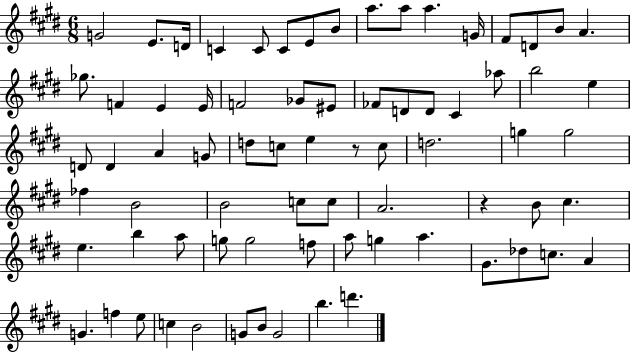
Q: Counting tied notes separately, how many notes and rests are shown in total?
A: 74